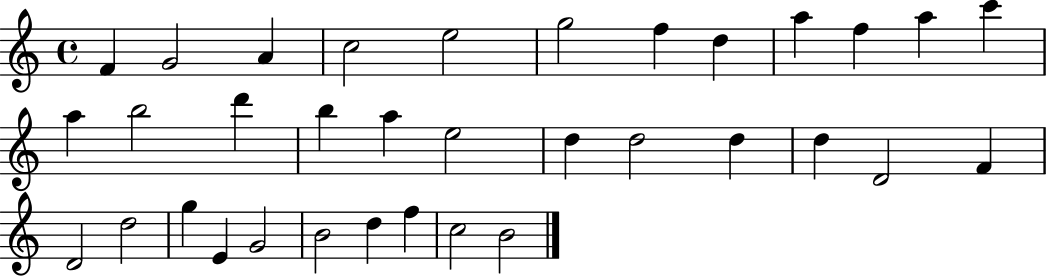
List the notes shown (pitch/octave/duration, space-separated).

F4/q G4/h A4/q C5/h E5/h G5/h F5/q D5/q A5/q F5/q A5/q C6/q A5/q B5/h D6/q B5/q A5/q E5/h D5/q D5/h D5/q D5/q D4/h F4/q D4/h D5/h G5/q E4/q G4/h B4/h D5/q F5/q C5/h B4/h